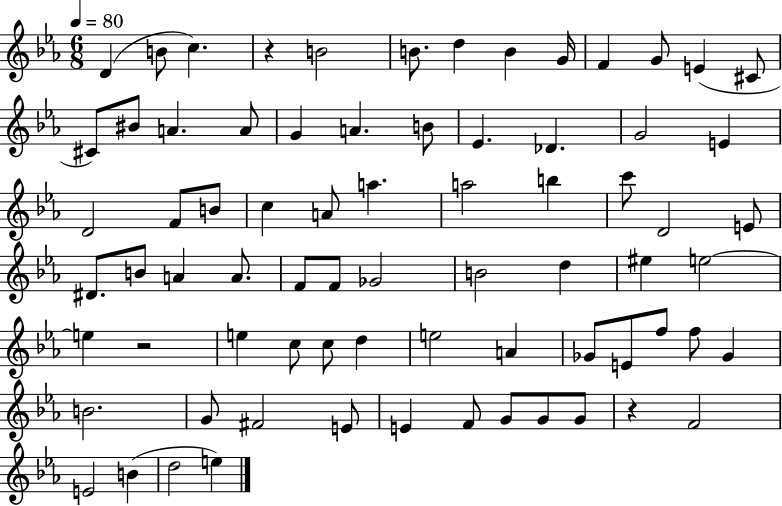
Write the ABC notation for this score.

X:1
T:
M:6/8
L:1/8
Q:1/4=80
K:Eb
(D2 =B c3) | z2 =B4 | =B3/2 d2 =B2 G/2 | F2 G (=E2 ^C |
^C) ^B =A3 =A | G2 =A3 =B | E3 _D3 | G4 =E2 |
D4 F =B | c2 =A =a3 | =a4 =b2 | c' D4 =E |
^D3/2 =B =A2 =A3/2 | F F _G4 | =B4 d2 | ^e2 =e4- |
=e2 z4 | =e2 c c d2 | =e4 =A2 | _G =E f f _G2 |
=B6 | G ^F4 =E | =E2 F G G G | z2 F4 |
=E4 (=B2 | d4 =e2) |]